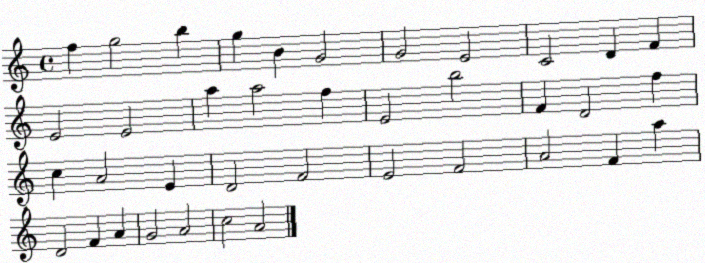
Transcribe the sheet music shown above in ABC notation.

X:1
T:
M:C
L:1/8
K:C
f2 g4 b2 | g2 B2 G4 | G4 E4 | C4 D2 F2 |
E4 E4 | a2 a4 f2 | E4 b4 | F2 D4 f2 |
c2 A4 E2 | D4 F4 | E4 F4 | A4 F2 a2 |
D4 F2 A2 | G4 A4 | c4 A4 |]